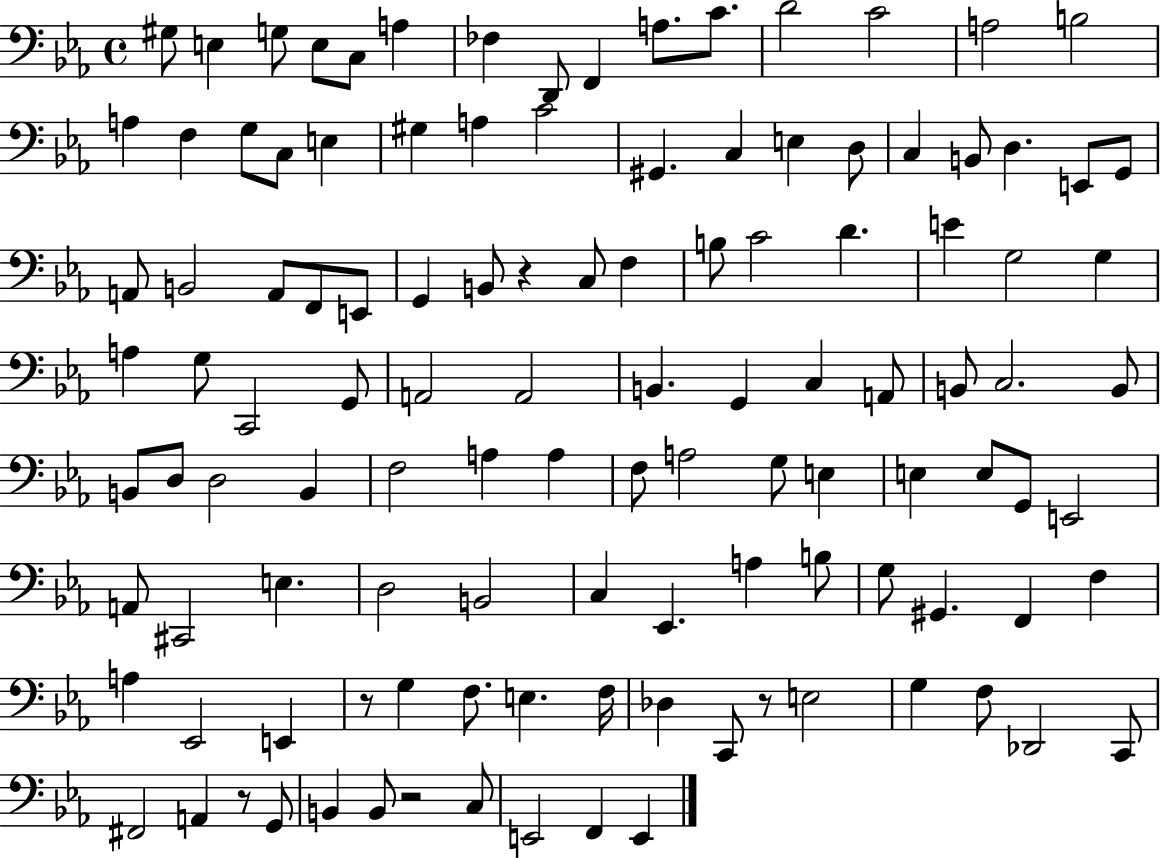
{
  \clef bass
  \time 4/4
  \defaultTimeSignature
  \key ees \major
  gis8 e4 g8 e8 c8 a4 | fes4 d,8 f,4 a8. c'8. | d'2 c'2 | a2 b2 | \break a4 f4 g8 c8 e4 | gis4 a4 c'2 | gis,4. c4 e4 d8 | c4 b,8 d4. e,8 g,8 | \break a,8 b,2 a,8 f,8 e,8 | g,4 b,8 r4 c8 f4 | b8 c'2 d'4. | e'4 g2 g4 | \break a4 g8 c,2 g,8 | a,2 a,2 | b,4. g,4 c4 a,8 | b,8 c2. b,8 | \break b,8 d8 d2 b,4 | f2 a4 a4 | f8 a2 g8 e4 | e4 e8 g,8 e,2 | \break a,8 cis,2 e4. | d2 b,2 | c4 ees,4. a4 b8 | g8 gis,4. f,4 f4 | \break a4 ees,2 e,4 | r8 g4 f8. e4. f16 | des4 c,8 r8 e2 | g4 f8 des,2 c,8 | \break fis,2 a,4 r8 g,8 | b,4 b,8 r2 c8 | e,2 f,4 e,4 | \bar "|."
}